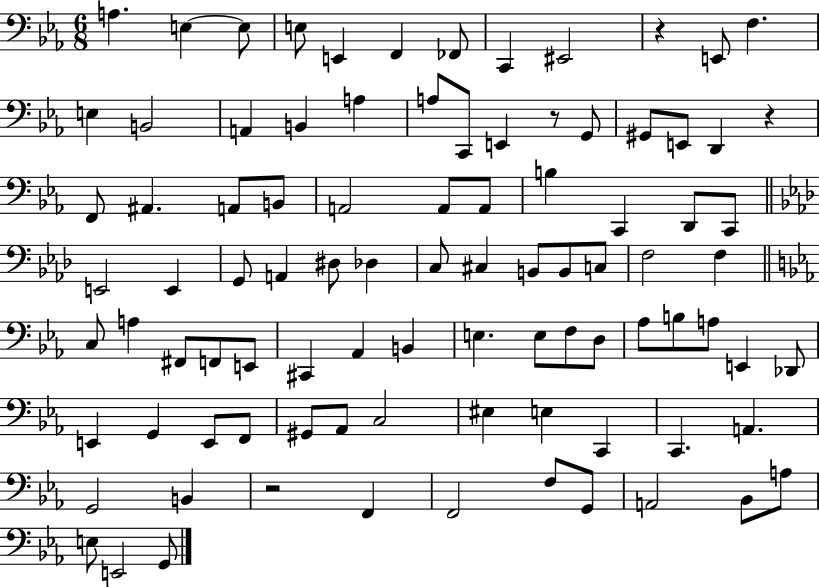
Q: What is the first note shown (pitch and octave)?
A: A3